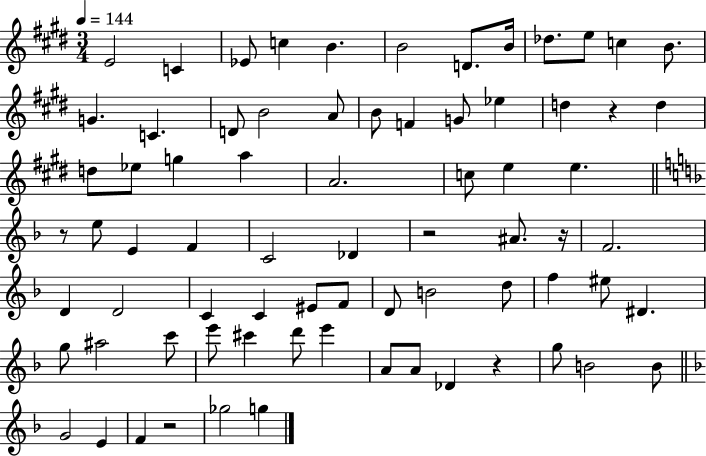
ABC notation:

X:1
T:
M:3/4
L:1/8
Q:1/4=144
K:E
E4 =C2 | _E =c2 B3 | B4 =D3/2 B/2 | _d3/2 e =c2 B3/2 |
=G3 =C3 | =D B4 A | B =F2 =G _e2 | =d2 z2 =d2 |
=d _e =g2 a2 | A6 | =c e2 e3 ||
K:Dm
z e E2 F2 | C4 _D2 | z4 ^A3/2 z/2 | F6 |
D2 D4 | C2 C2 ^E F | D =B4 d | f2 ^e ^D3 |
g ^a4 c' | e' ^c'2 d' e'2 | A A _D2 z2 | g =B4 =B ||
K:F
G4 E2 | F2 z4 | _g4 =g2 |]